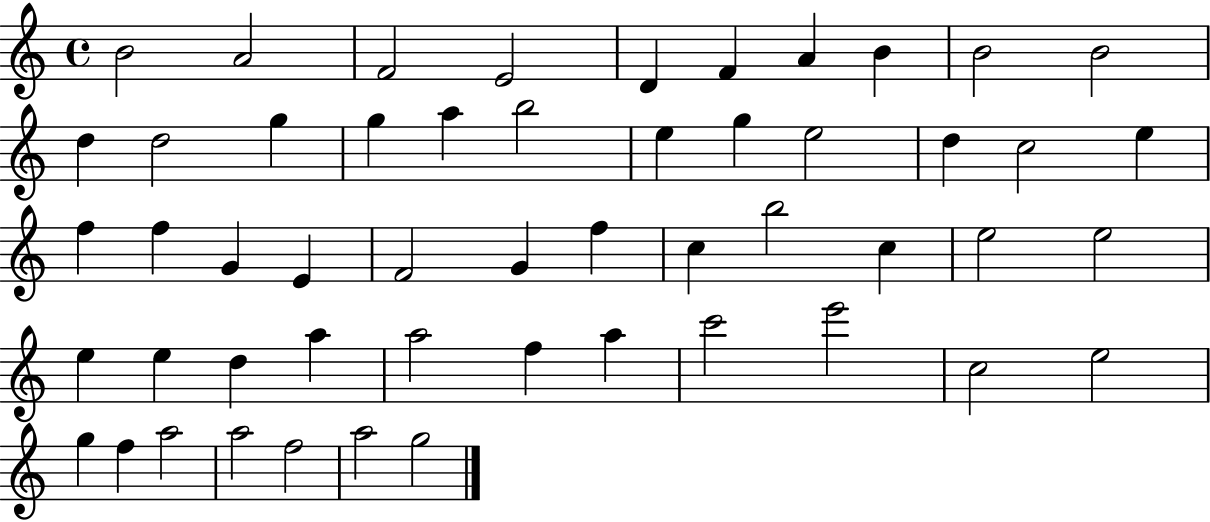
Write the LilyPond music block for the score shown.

{
  \clef treble
  \time 4/4
  \defaultTimeSignature
  \key c \major
  b'2 a'2 | f'2 e'2 | d'4 f'4 a'4 b'4 | b'2 b'2 | \break d''4 d''2 g''4 | g''4 a''4 b''2 | e''4 g''4 e''2 | d''4 c''2 e''4 | \break f''4 f''4 g'4 e'4 | f'2 g'4 f''4 | c''4 b''2 c''4 | e''2 e''2 | \break e''4 e''4 d''4 a''4 | a''2 f''4 a''4 | c'''2 e'''2 | c''2 e''2 | \break g''4 f''4 a''2 | a''2 f''2 | a''2 g''2 | \bar "|."
}